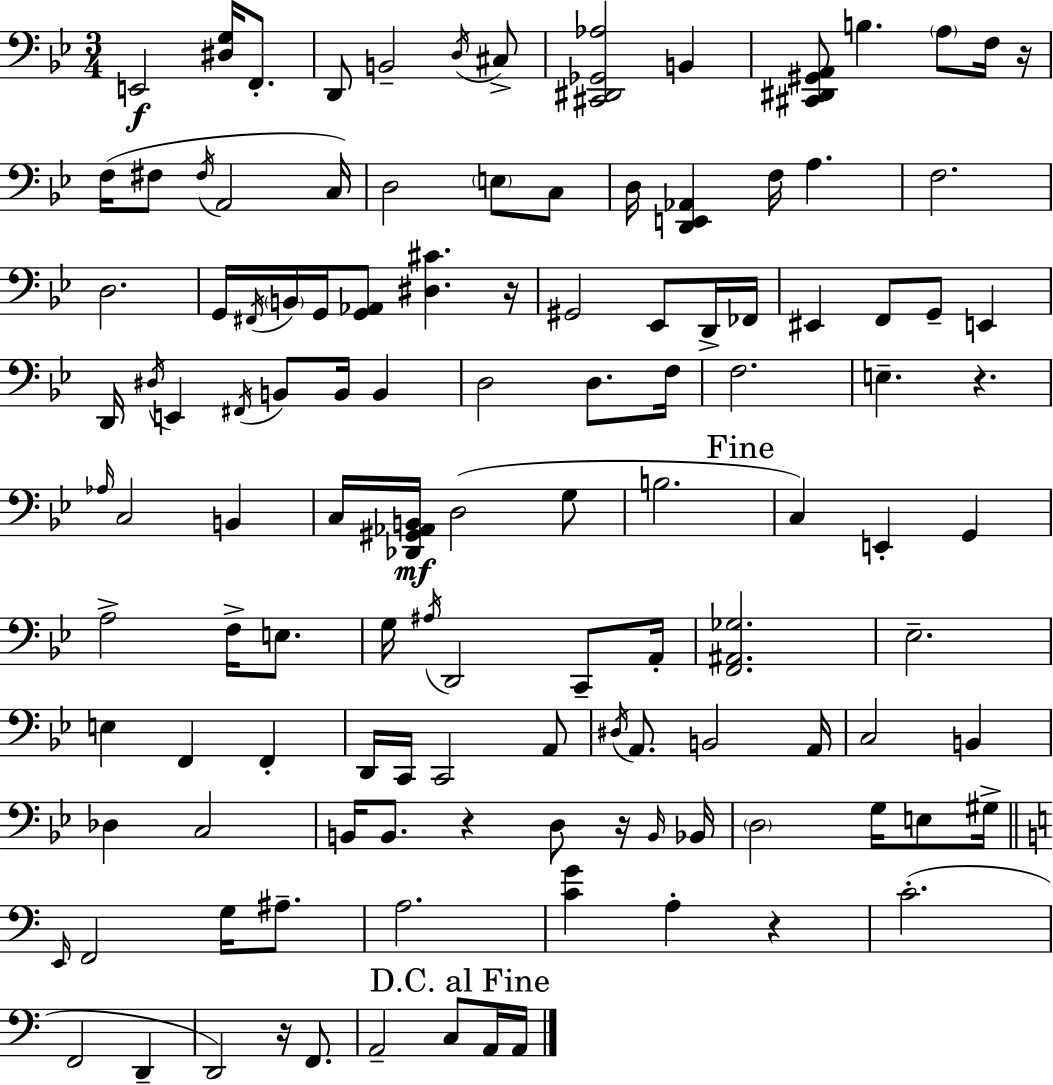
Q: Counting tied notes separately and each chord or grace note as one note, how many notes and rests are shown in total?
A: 121